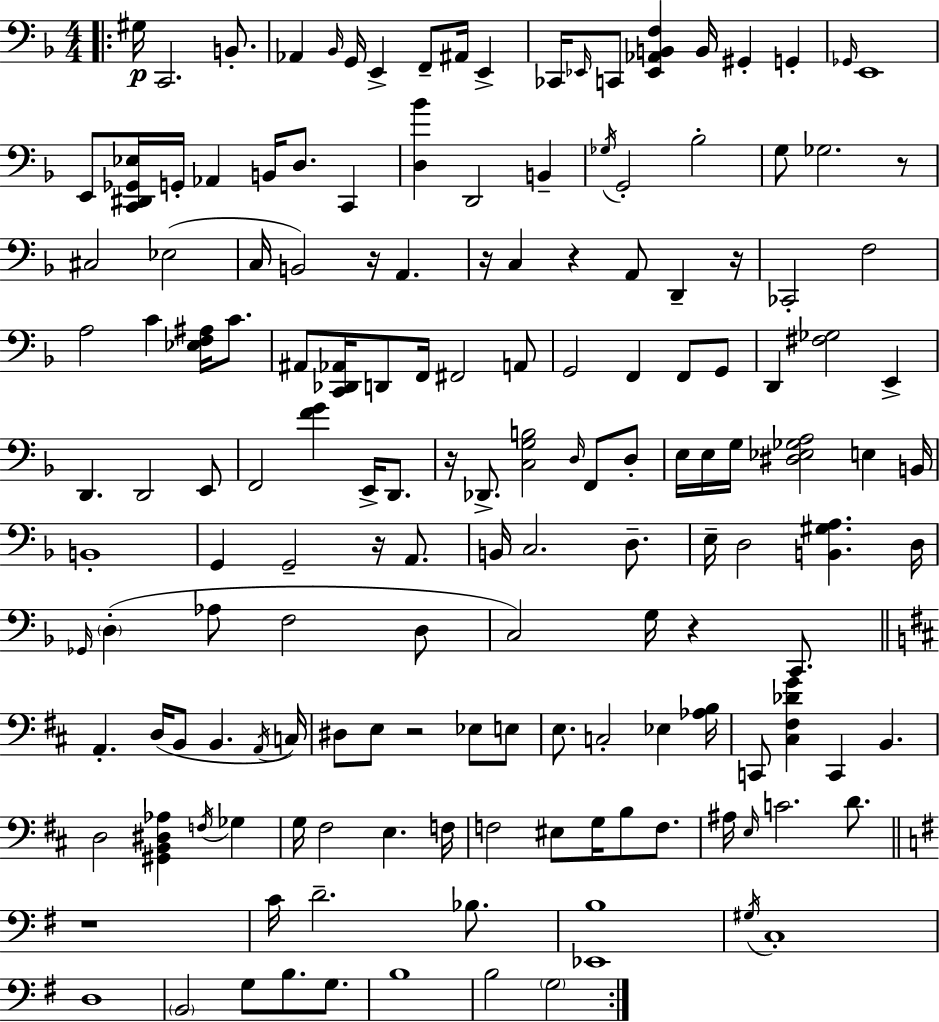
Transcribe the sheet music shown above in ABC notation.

X:1
T:
M:4/4
L:1/8
K:Dm clef=bass
|: !p!^G,/2 C,,6 .=B,,3/2 | _A,,2 {B,,/2} G,,/2 !accent!E,,2 !tenuto!F,, ^A,,/2 !accent!E,,2 | _C,,/2 {_E,,/2} =C,, [_E,,_A,,=B,,F,]2 =B,,/2 .^G,,2 .=G,,2 | {_G,,/2} E,,8 |
E,, [C,,^D,,_G,,_E,]/2 .=G,,/2 _A,,2 =B,,/2 =D,3/2 C,,2 | [D,B]2 D,,4 !tenuto!=B,,2 | {/_G,/2} .=G,,4 .B,4 | G, _G,6 z |
^C,4 (_E,4 | C,/2 =B,,4) z/2 A,,3 | z/2 C,2 z2 A,, !tenuto!D,,2 z/2 | ._C,,4 F,4 |
A,4 C2 [_E,F,^A,]/2 C3/2 | ^A,, [C,,_D,,_A,,]/2 =D,, F,,/2 ^F,,4 =A,, | G,,4 F,,2 F,, G,, | D,,2 [^F,_G,]4 !accent!E,,2 |
D,,3 D,,4 E,, | F,,4 [FG]2 !accent!E,,/2 D,,3/2 | z/2 !accent!_D,,3/2 [C,G,=B,]4 {=D,/2} F,, .=D, | E,/2 E,/2 G,/2 [^D,_E,_G,A,]4 =E,2 =B,,/2 |
.=B,,8 | G,,2 !tenuto!G,,4 z/2 A,,3/2 | =B,,/2 C,6 !tenuto!D,3/2 | !tenuto!E,/2 D,4 [=B,,^G,A,]3 D,/2 |
{_G,,/2} (.D,2 _A, F,4 D, | C,4) G,/2 z2 C,,3/2 ||
K:Bm clef=bass
.A,,3 (D,/2 B,, B,,3 {/A,,/2} =C,/2) | ^D, E, z4 _E, =E, | E,3/2 .=C,4 _E,2 [_A,B,]/2 | =C,, [^C,F,_DG]2 =C,,2 B,,3 |
D,4 [^G,,B,,^D,_A,]2 {/=F,/2} _G,2 | G,/2 F,4 E,3 =F,/2 | =F,4 ^E, G,/2 B, =F,3/2 | ^A,/2 {E,/2} =C6 D3/2 ||
K:G clef=bass
z8 | C/2 !tenuto!D6 _B,3/2 | [_E,,B,]8 | {/^G,/2} .C,8 |
D,8 | B,,4 G, B,3/2 G,3/2 | B,8 | B,4 G,4 :|